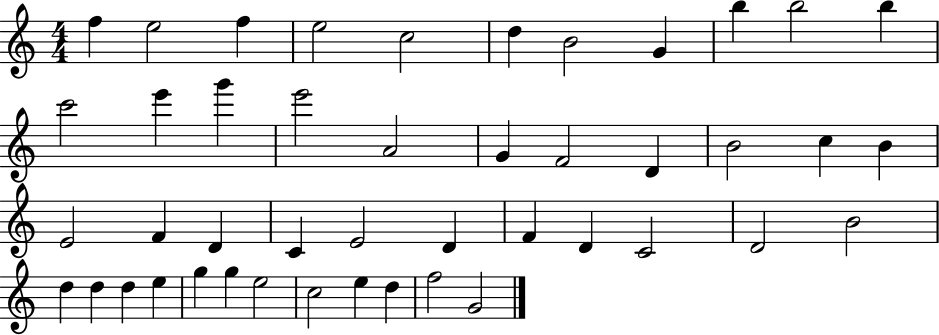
X:1
T:
M:4/4
L:1/8
K:C
f2 e4 f2 | e4 c4 | d2 B4 G2 | b2 b4 b2 |
c'4 e'2 g'2 | e'4 A4 | G2 F4 D2 | B4 c2 B2 |
E4 F2 D2 | C2 E4 D2 | F2 D2 C4 | D4 B4 |
d2 d2 d2 e2 | g2 g2 e4 | c4 e2 d2 | f4 G4 |]